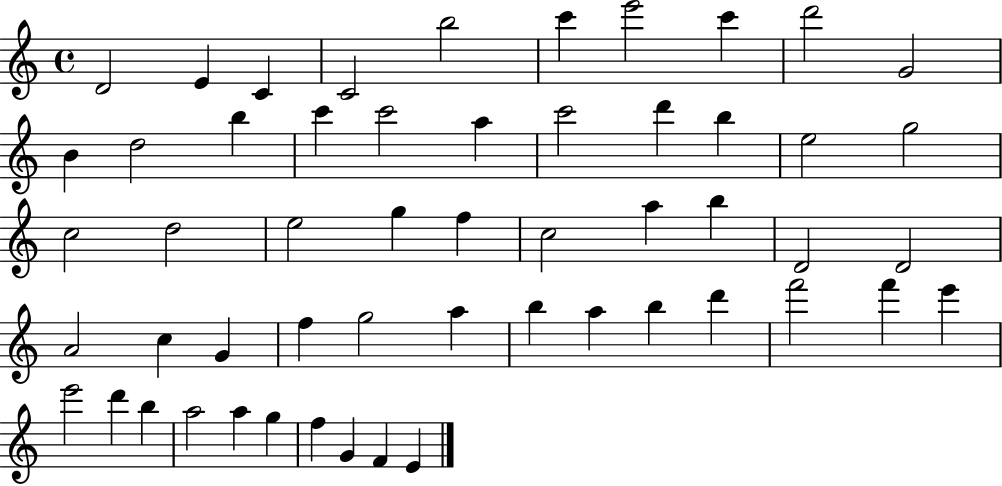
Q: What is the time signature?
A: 4/4